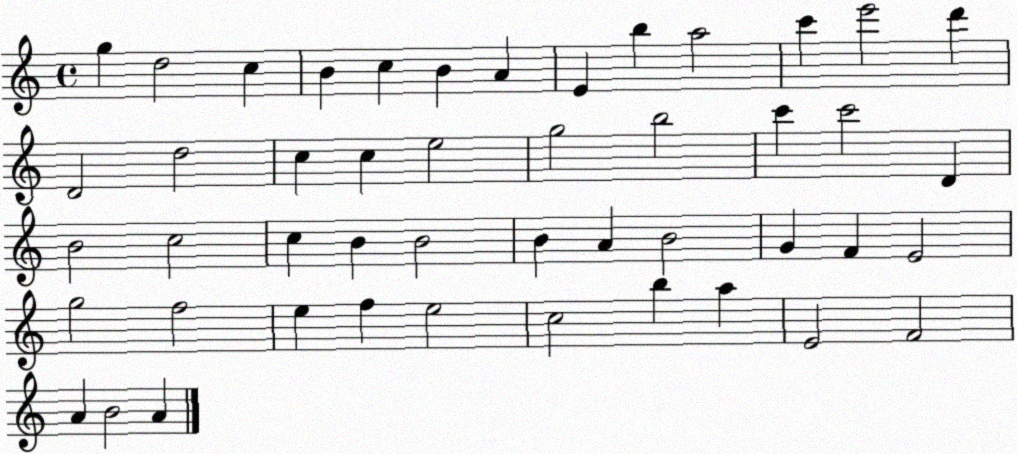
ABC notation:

X:1
T:
M:C
L:1/8
K:C
g2 d4 c2 | B2 c2 B2 A2 | E2 b2 a4 | c'2 e'4 d'2 |
D4 d4 | c2 c2 e4 | g4 b4 | c'2 c'4 D2 |
B4 c4 | c2 B2 B4 | B2 A2 B4 | G2 F2 E4 |
g4 f4 | e2 f2 e4 | c4 b2 a2 | E4 F4 |
A2 B4 A2 |]